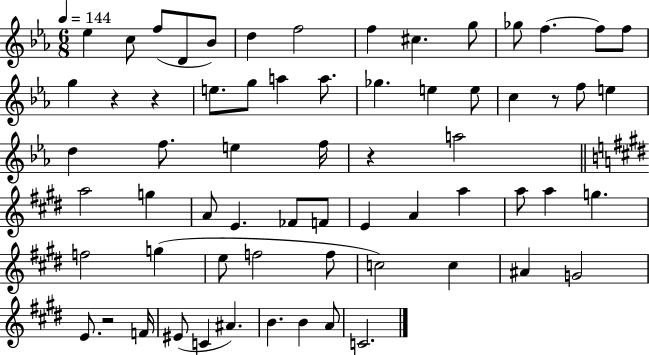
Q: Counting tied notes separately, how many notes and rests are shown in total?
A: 65